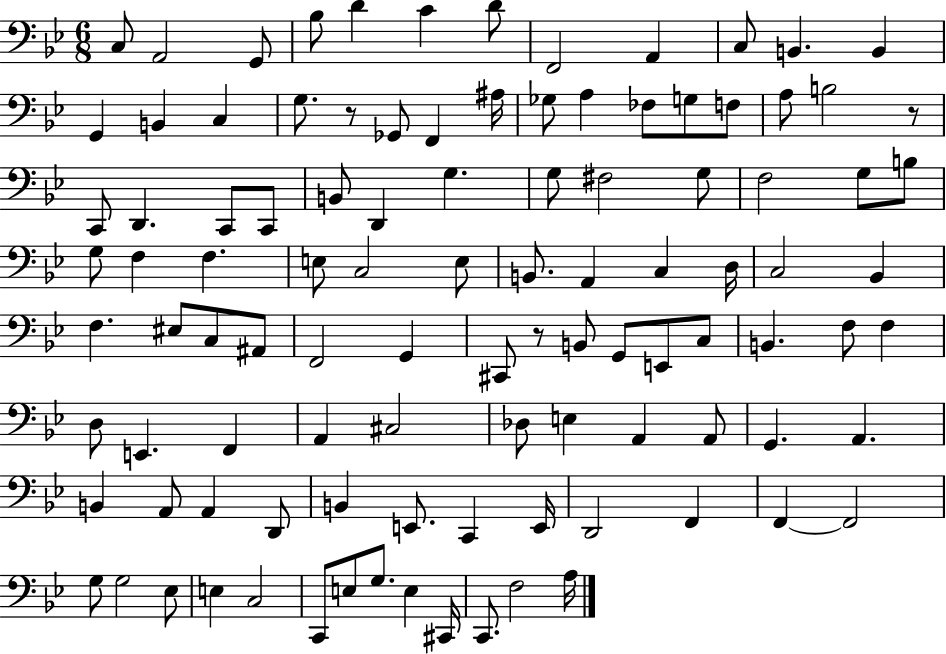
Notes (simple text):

C3/e A2/h G2/e Bb3/e D4/q C4/q D4/e F2/h A2/q C3/e B2/q. B2/q G2/q B2/q C3/q G3/e. R/e Gb2/e F2/q A#3/s Gb3/e A3/q Fb3/e G3/e F3/e A3/e B3/h R/e C2/e D2/q. C2/e C2/e B2/e D2/q G3/q. G3/e F#3/h G3/e F3/h G3/e B3/e G3/e F3/q F3/q. E3/e C3/h E3/e B2/e. A2/q C3/q D3/s C3/h Bb2/q F3/q. E#3/e C3/e A#2/e F2/h G2/q C#2/e R/e B2/e G2/e E2/e C3/e B2/q. F3/e F3/q D3/e E2/q. F2/q A2/q C#3/h Db3/e E3/q A2/q A2/e G2/q. A2/q. B2/q A2/e A2/q D2/e B2/q E2/e. C2/q E2/s D2/h F2/q F2/q F2/h G3/e G3/h Eb3/e E3/q C3/h C2/e E3/e G3/e. E3/q C#2/s C2/e. F3/h A3/s